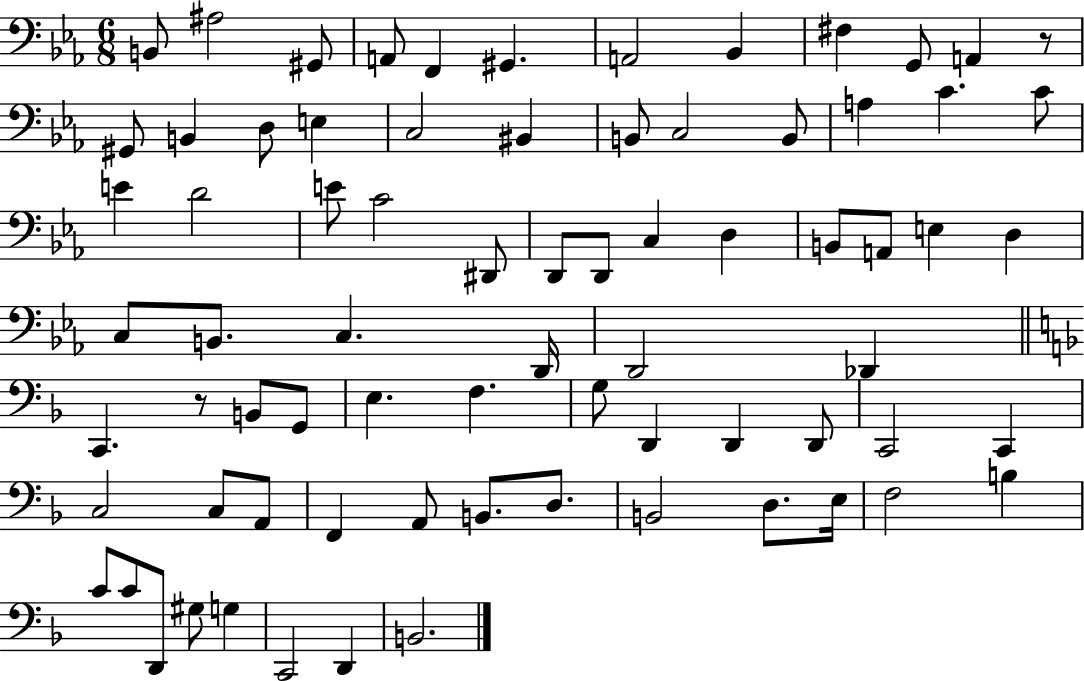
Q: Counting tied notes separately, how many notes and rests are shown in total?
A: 75